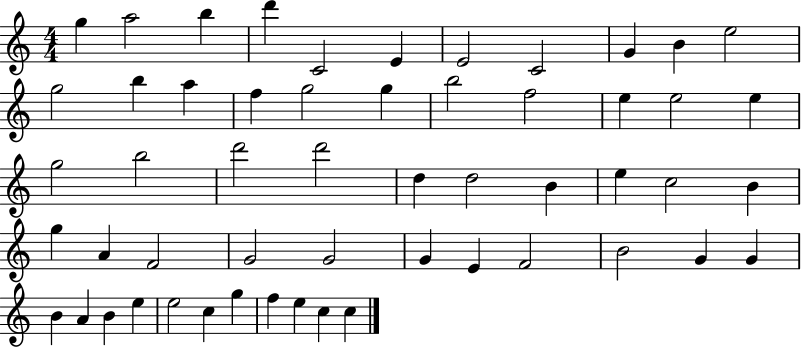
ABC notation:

X:1
T:
M:4/4
L:1/8
K:C
g2 a4 b2 | d'2 C4 E2 | E4 C4 | G2 B2 e4 |
g4 b2 a2 | f2 g4 g2 | b4 f4 | e2 e4 e2 |
g4 b4 | d'4 d'4 | d2 d4 B2 | e2 c4 B2 |
g2 A2 F4 | G4 G4 | G2 E2 F4 | B4 G2 G2 |
B2 A2 B2 e2 | e4 c2 g2 | f2 e2 c2 c2 |]